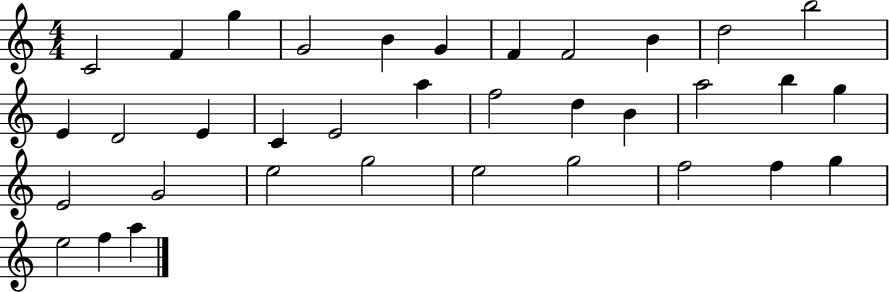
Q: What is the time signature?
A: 4/4